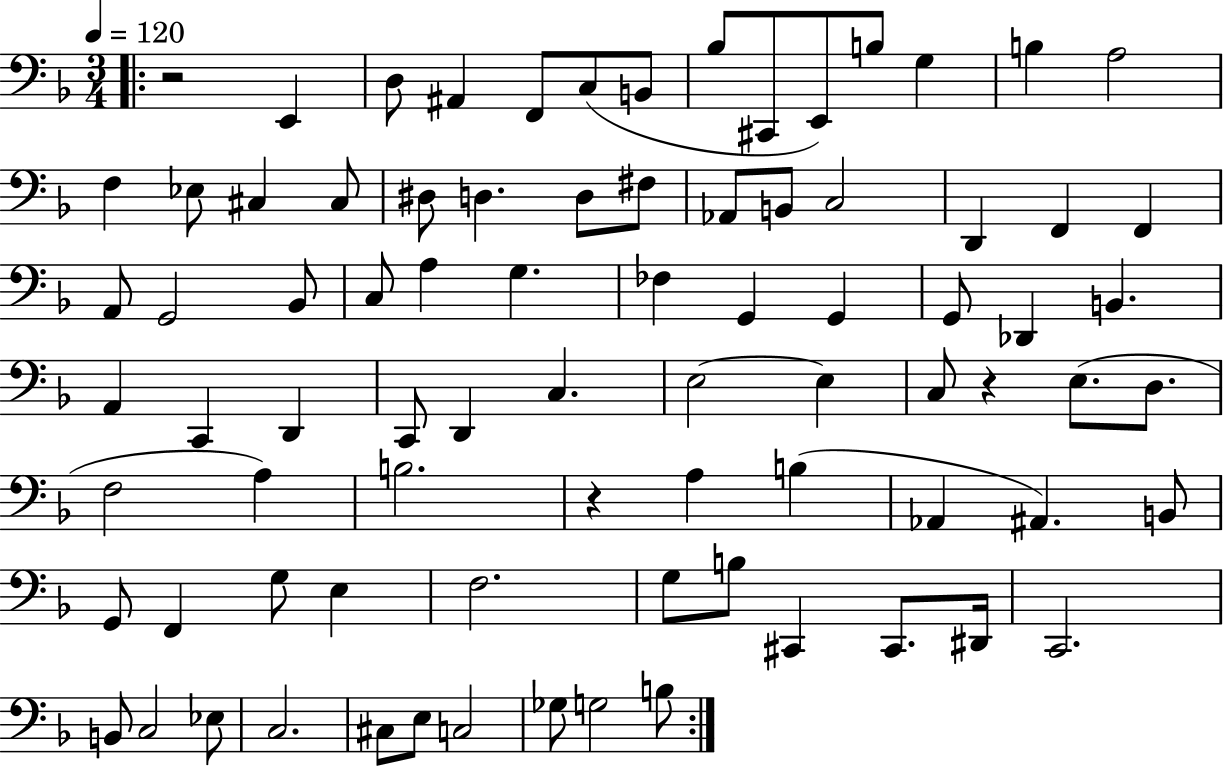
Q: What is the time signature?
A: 3/4